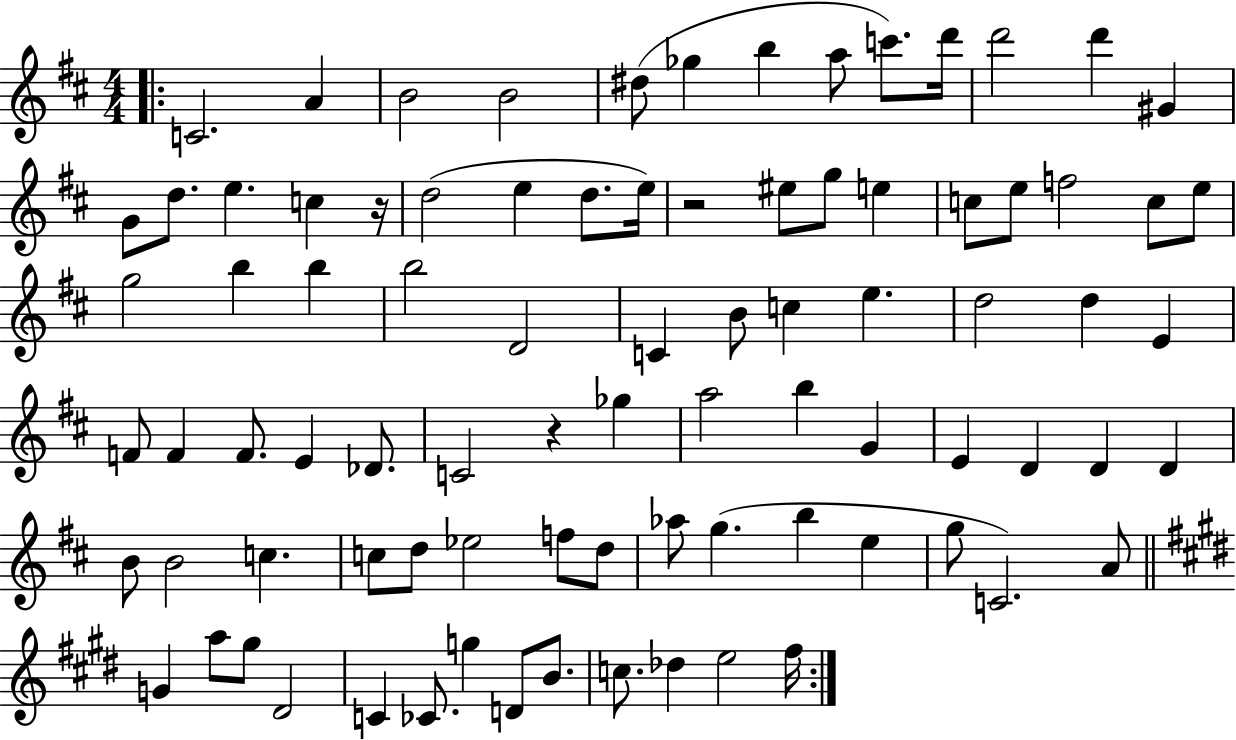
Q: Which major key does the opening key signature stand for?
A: D major